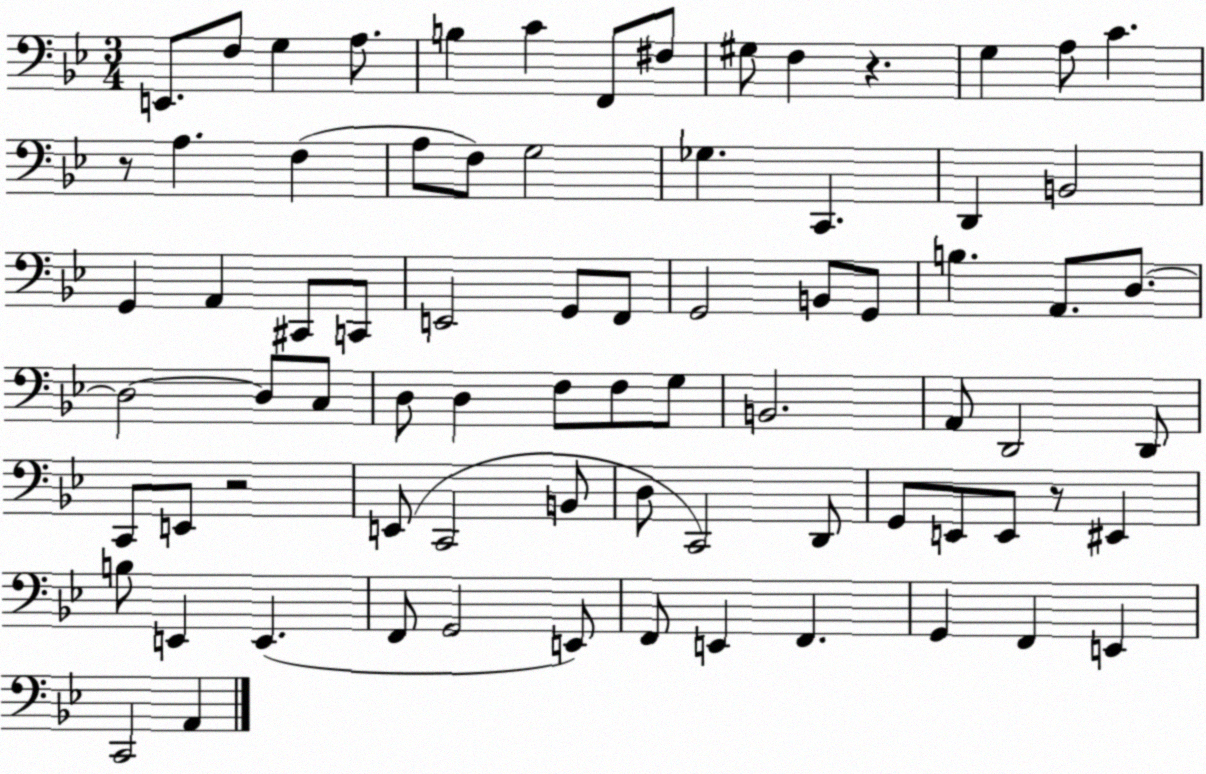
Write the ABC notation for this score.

X:1
T:
M:3/4
L:1/8
K:Bb clef=bass
=E,,3/2 F, G,2 A,3/2 | =B,2 C2 F,, ^F, | ^G, F,2 z3 | G,2 A, C3 |
z A,3 (F,2 | A, F,) G,4 | _G,3 C,,3 | D,,2 =B,,4 |
G,,2 A,,2 ^C,, =C,, | =E,,4 G,, F,, | G,,4 =B,, G,, | =B,3 A,,3/2 D,3/2- |
D,4- D, C, | D, D,2 F, F, G, | =B,,6 | A,, D,,4 D,, |
C,, =E,, z4 | (=E,, C,,4 =B,, | D, C,,4) D,, | G,, =E,, =E,, z ^E,,2 |
=B, =E,,2 (=E,,3 | F,, G,,4 =E,,) | F,, =E,,2 F,,3 | G,,2 F,,2 =E,,2 |
C,,4 A,,2 |]